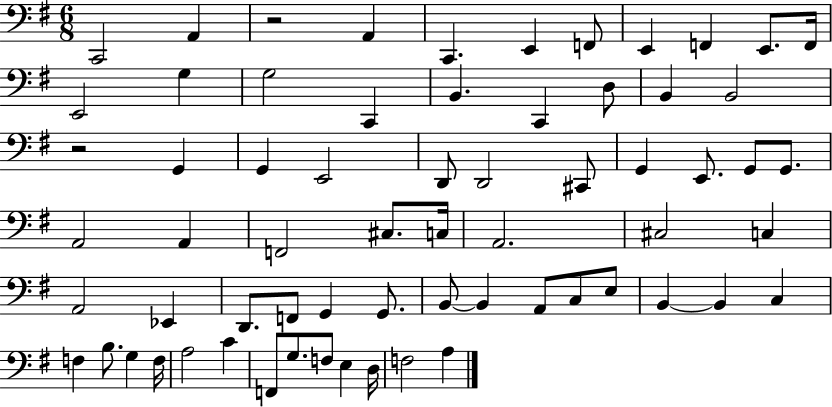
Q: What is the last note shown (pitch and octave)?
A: A3